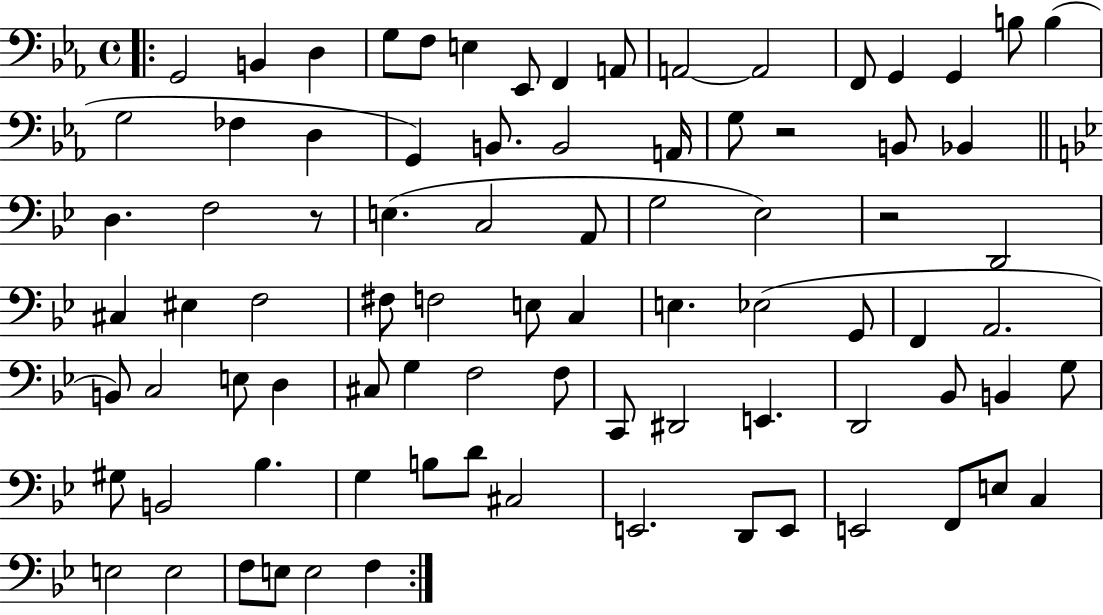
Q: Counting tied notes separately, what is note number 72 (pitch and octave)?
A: E2